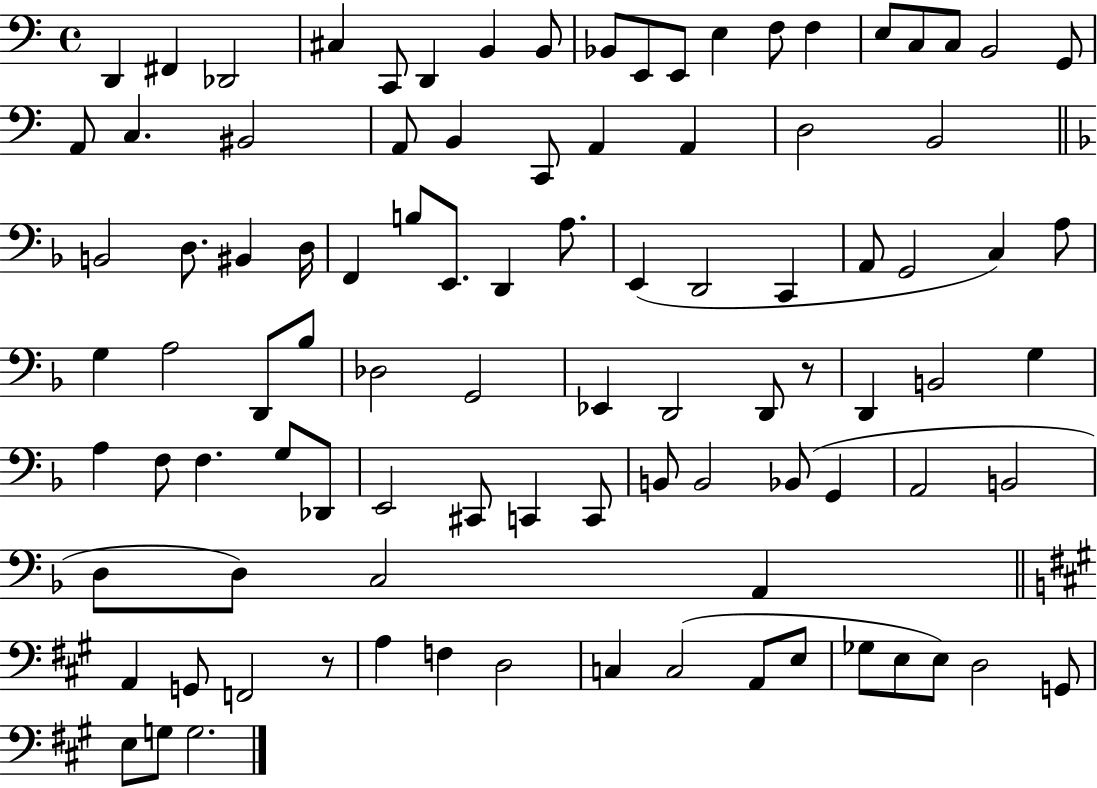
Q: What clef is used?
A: bass